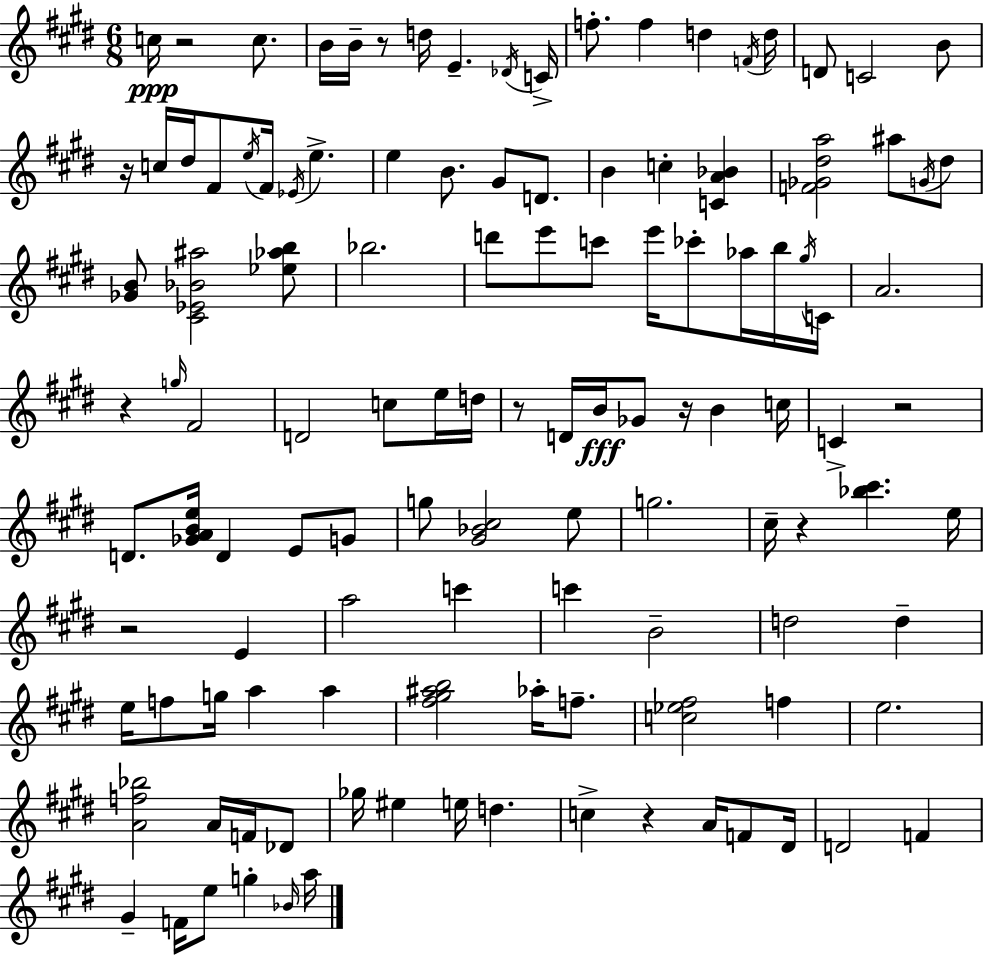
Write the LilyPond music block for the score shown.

{
  \clef treble
  \numericTimeSignature
  \time 6/8
  \key e \major
  c''16\ppp r2 c''8. | b'16 b'16-- r8 d''16 e'4.-- \acciaccatura { des'16 } c'16-> | f''8.-. f''4 d''4 \acciaccatura { f'16 } d''16 | d'8 c'2 b'8 | \break r16 c''16 dis''16 fis'8 \acciaccatura { e''16 } fis'16 \acciaccatura { ees'16 } e''4.-> | e''4 b'8. gis'8 d'8. | b'4 c''4-. <c' a' bes'>4 | <f' ges' dis'' a''>2 ais''8 \acciaccatura { g'16 } dis''8 | \break <ges' b'>8 <cis' ees' bes' ais''>2 <ees'' aes'' b''>8 | bes''2. | d'''8 e'''8 c'''8 e'''16 ces'''8-. aes''16 b''16 \acciaccatura { gis''16 } c'16 | a'2. | \break r4 \grace { g''16 } fis'2 | d'2 c''8 e''16 d''16 | r8 d'16 b'16\fff ges'8 r16 b'4 c''16 | c'4-> r2 | \break d'8. <ges' a' b' e''>16 d'4 e'8 g'8 | g''8 <gis' bes' cis''>2 e''8 | g''2. | cis''16-- r4 <bes'' cis'''>4. e''16 | \break r2 e'4 | a''2 c'''4 | c'''4 b'2-- | d''2 d''4-- | \break e''16 f''8 g''16 a''4 a''4 | <fis'' gis'' ais'' b''>2 aes''16-. f''8.-- | <c'' ees'' fis''>2 f''4 | e''2. | \break <a' f'' bes''>2 a'16 f'16 des'8 | ges''16 eis''4 e''16 d''4. | c''4-> r4 a'16 f'8 dis'16 | d'2 f'4 | \break gis'4-- f'16 e''8 g''4-. \grace { bes'16 } a''16 | \bar "|."
}